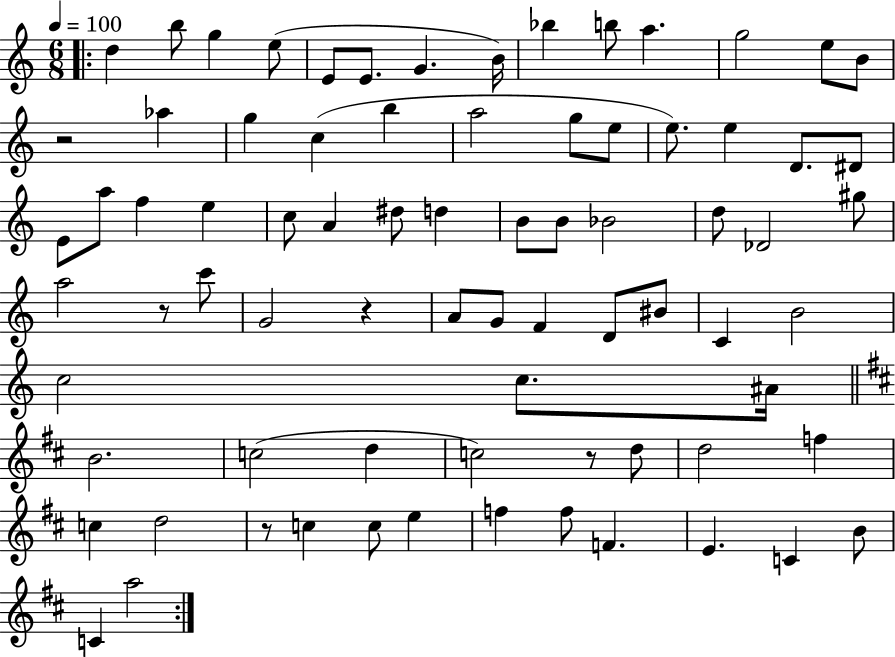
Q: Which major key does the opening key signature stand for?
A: C major